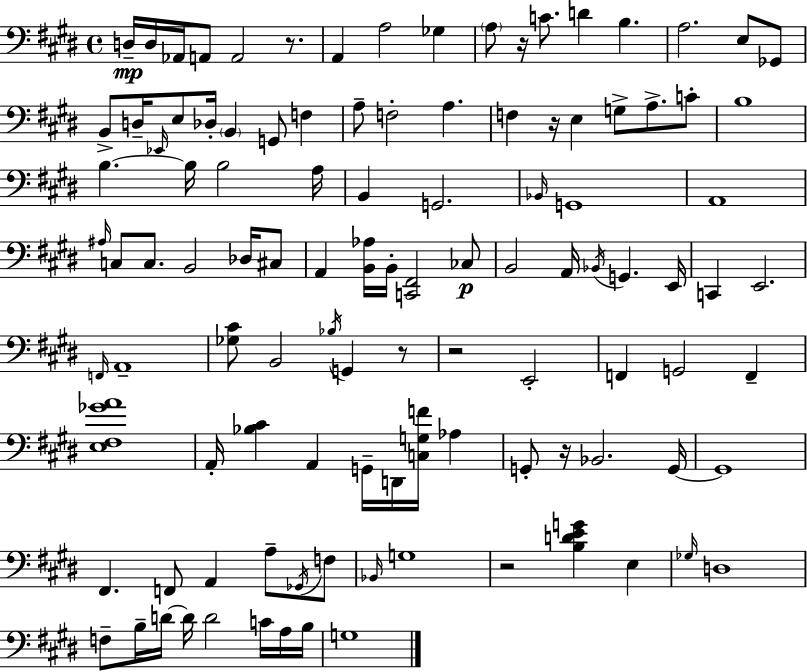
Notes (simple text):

D3/s D3/s Ab2/s A2/e A2/h R/e. A2/q A3/h Gb3/q A3/e R/s C4/e. D4/q B3/q. A3/h. E3/e Gb2/e B2/e D3/s {Eb2/s} E3/e Db3/s B2/q G2/e F3/q A3/e F3/h A3/q. F3/q R/s E3/q G3/e A3/e. C4/e B3/w B3/q. B3/s B3/h A3/s B2/q G2/h. {Bb2/s} G2/w A2/w {A#3/s} C3/e C3/e. B2/h Db3/s C#3/e A2/q [B2,Ab3]/s B2/s [C2,F#2]/h Cb3/e B2/h A2/s {Bb2/s} G2/q. E2/s C2/q E2/h. {F2/s} A2/w [Gb3,C#4]/e B2/h {Bb3/s} G2/q R/e R/h E2/h F2/q G2/h F2/q [E3,F#3,Gb4,A4]/w A2/s [Bb3,C#4]/q A2/q G2/s D2/s [C3,G3,F4]/s Ab3/q G2/e R/s Bb2/h. G2/s G2/w F#2/q. F2/e A2/q A3/e {Gb2/s} F3/e {Bb2/s} G3/w R/h [B3,D4,E4,G4]/q E3/q {Gb3/s} D3/w F3/e B3/s D4/s D4/s D4/h C4/s A3/s B3/s G3/w